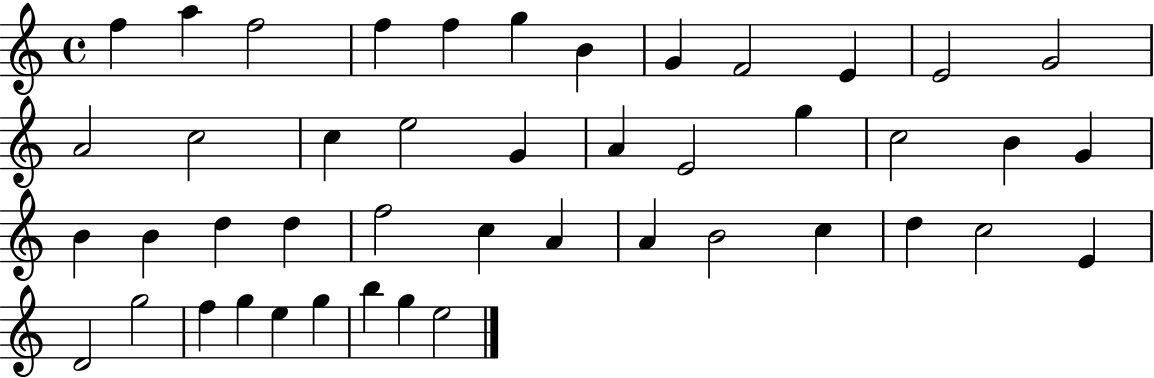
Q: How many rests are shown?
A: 0